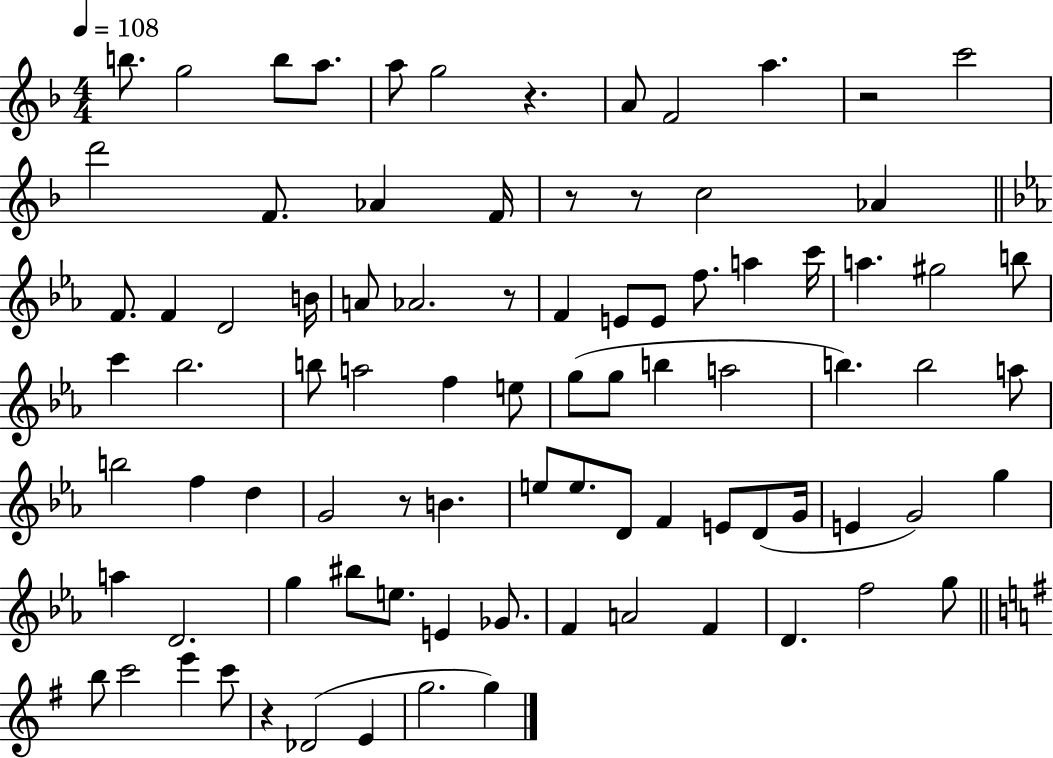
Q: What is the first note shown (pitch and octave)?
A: B5